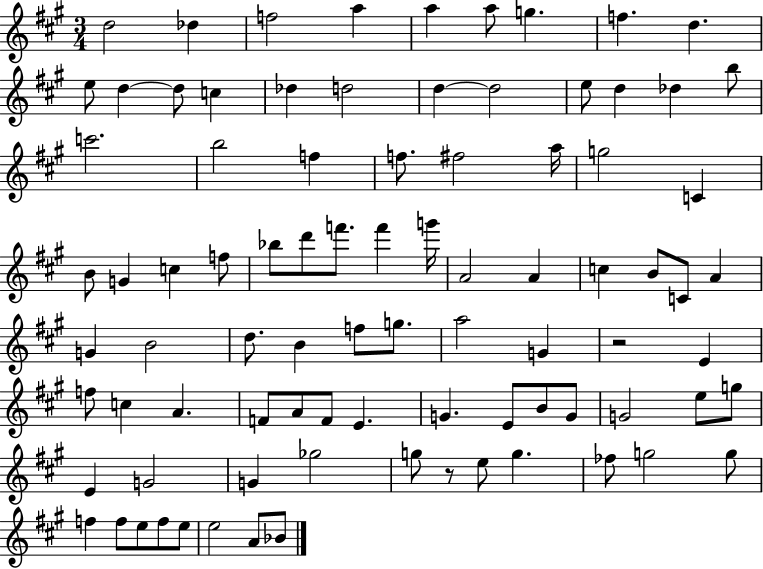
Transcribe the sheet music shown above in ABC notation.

X:1
T:
M:3/4
L:1/8
K:A
d4 _d2 | =f4 a2 | a2 a =g3 | =f3 d3 |
e d2- d =c2 | _d2 =d4 | d2- d4 | e d2 _d2 b |
=c'6 | b4 =f2 | =f3/2 ^f4 a/2 | =g4 =C2 |
B =G2 =c2 =f | _b d' =f'3/2 =f'2 =g'/2 | A4 A2 | =c2 B =C A2 |
=G2 B4 | d3/2 B2 =f =g3/2 | a4 =G2 | z4 E2 |
=f =c2 A3 | =F A =F E3 | =G3 E B =G | =G4 e =g |
E2 =G4 | =G2 _g4 | =g z e =g3 | _f =g4 =g |
=f2 =f e =f e | e4 A _B |]